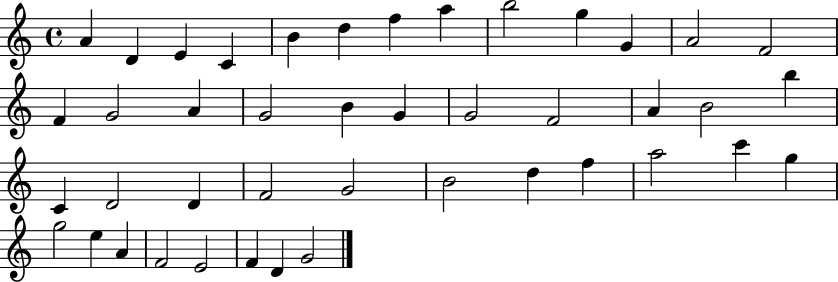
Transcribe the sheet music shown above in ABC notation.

X:1
T:
M:C
L:1/8
K:C
A2 D2 E2 C2 | B2 d2 f2 a2 | b4 g2 G2 | A4 F4 |
F2 G4 A2 | G4 B2 G2 | G4 F4 | A2 B4 b2 |
C2 D4 D2 | F4 G4 | B4 d2 f2 | a4 c'2 g2 |
g4 e2 A2 | F4 E4 | F2 D2 G4 |]